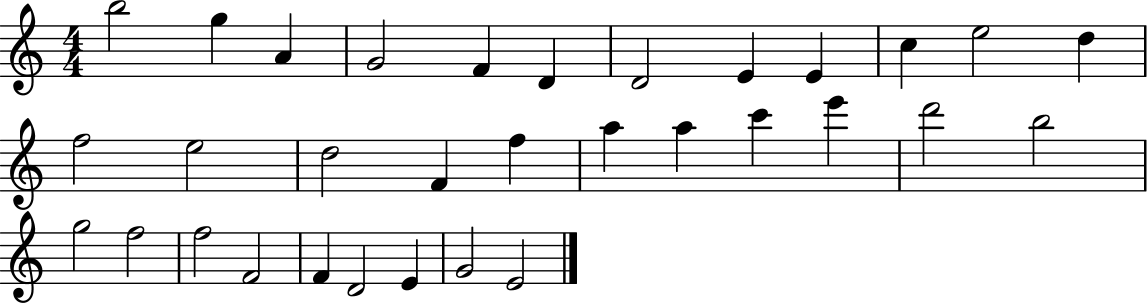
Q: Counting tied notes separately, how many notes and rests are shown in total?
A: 32